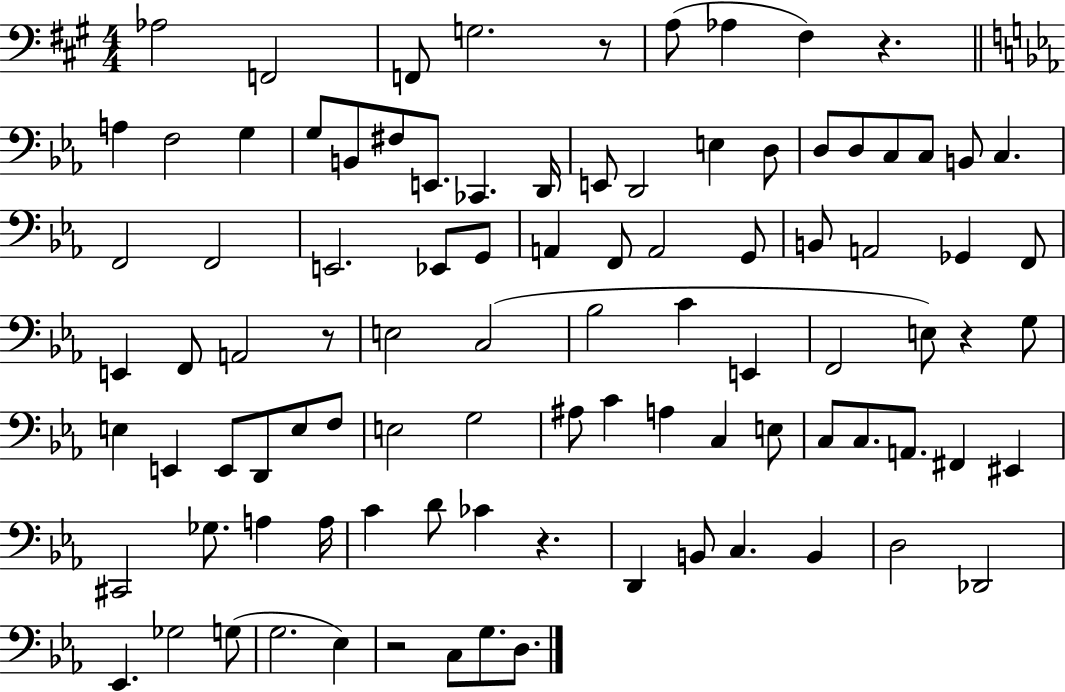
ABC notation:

X:1
T:
M:4/4
L:1/8
K:A clef=bass
_A,4 =F,,4 | =F,, =G,6 z | (A, _A,2 F,2) z3 ||
K:Cm clef=bass
=A,2 F,4 G,2 | G, =B,, ^F, =E,,3/2 _C,,3 D,,/2 | =E,, D,,4 =E,2 D, | D, D, C, C, =B,, C,3 |
F,,4 F,,4 | =E,,6 _E,, G,, | =A,,2 F,, =A,,4 G,, | =B,, =A,,4 _G,,2 F,, |
=E,,2 F,, =A,,4 z | =E,4 (C,4 | B,4 C2 =E,,2 | F,,4 =E,) z2 G, |
=E,2 =E,,2 =E,, D,, =E, F, | =E,4 G,4 | ^A, C2 =A,2 C,2 =E, | C, C,3/2 =A,,3/2 ^F,,2 ^E,,2 |
^C,,4 _G,3/2 =A,2 =A,/2 | C2 D _C2 z3 | D,,2 =B,, C,3 =B,,2 | D,4 _D,,4 |
E,,3 _G,4 (=G, | G,6 E,2) | z4 C, G,3/2 D,3/2 |]